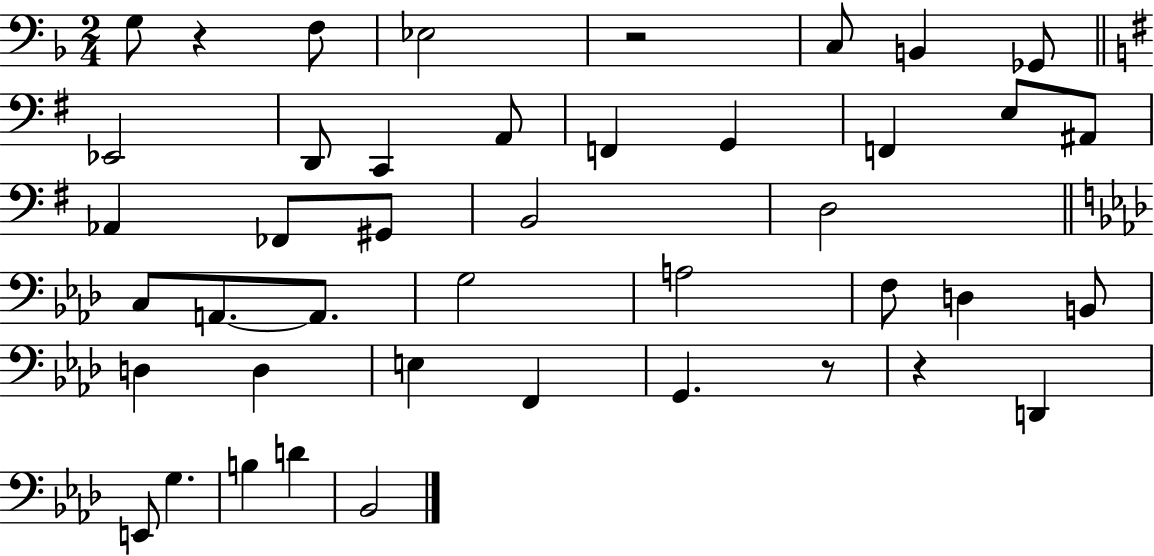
{
  \clef bass
  \numericTimeSignature
  \time 2/4
  \key f \major
  g8 r4 f8 | ees2 | r2 | c8 b,4 ges,8 | \break \bar "||" \break \key g \major ees,2 | d,8 c,4 a,8 | f,4 g,4 | f,4 e8 ais,8 | \break aes,4 fes,8 gis,8 | b,2 | d2 | \bar "||" \break \key aes \major c8 a,8.~ a,8. | g2 | a2 | f8 d4 b,8 | \break d4 d4 | e4 f,4 | g,4. r8 | r4 d,4 | \break e,8 g4. | b4 d'4 | bes,2 | \bar "|."
}